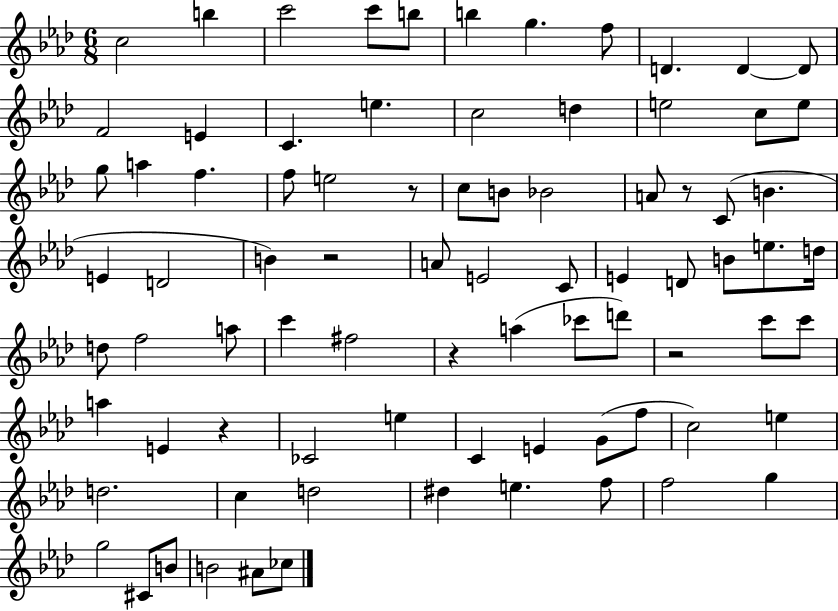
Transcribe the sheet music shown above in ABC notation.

X:1
T:
M:6/8
L:1/8
K:Ab
c4 =b2 | c'4 c' =b | =b2 g3 f | =D3 =D2- =D |
F4 =E2 | C3 =e3 | c4 =d2 | =e4 c =e |
g =a2 f3 | f =e4 z | c =B _B4 | =A z (C =B3 |
=E2 =D4 | =B2) z4 | =A =E4 C | =E2 =D =B =e3/2 =d/2 |
=d f4 =a | c'2 ^f4 | z2 (=a2 _c' =d') | z4 c' c' |
=a2 =E2 z2 | _C4 =e2 | C2 =E2 (G f | c4) =e2 |
=d6 | c2 =d4 | ^d2 =e3 f | f4 g2 |
g4 ^C =B | =B4 ^A _c |]